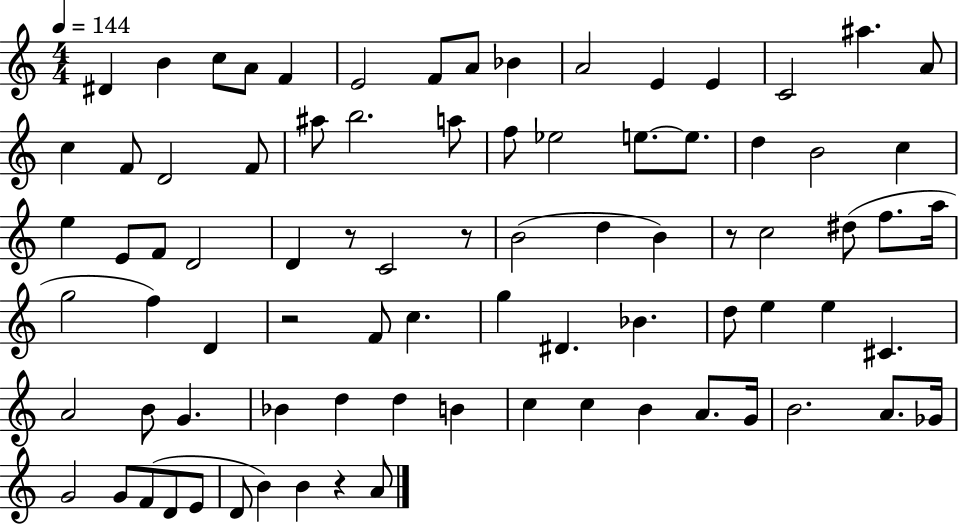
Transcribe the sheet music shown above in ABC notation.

X:1
T:
M:4/4
L:1/8
Q:1/4=144
K:C
^D2 B2 c A F2 | E4 F A _B2 | A4 E2 E2 | C4 ^a3 =A |
c2 F D4 F | ^a b6 =a | f _e4 =e3/2- =e3/2 | d2 B4 c2 |
e2 E F D4 | D2 z C4 z | (B4 d2 B2) | z c4 (^d f3/2 a/2 |
g4 f2) D2 | z4 F c3 | g2 ^D3 _B3 | d e2 e2 ^C3 |
A4 B G3 | _B2 d2 d2 =B2 | c2 c2 B2 A3/2 G/2 | B6 A3/2 _G/2 |
G4 G (F D E | D B2) B2 z2 A |]